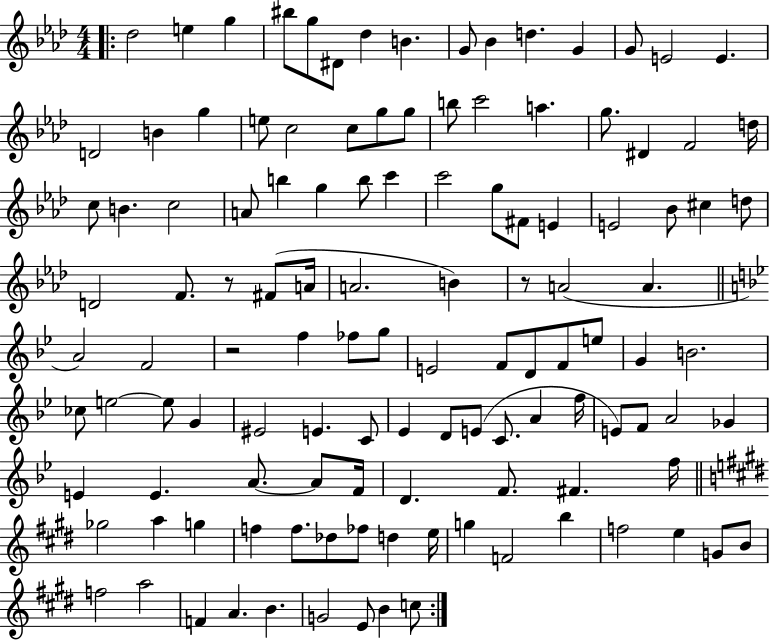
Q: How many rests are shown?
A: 3